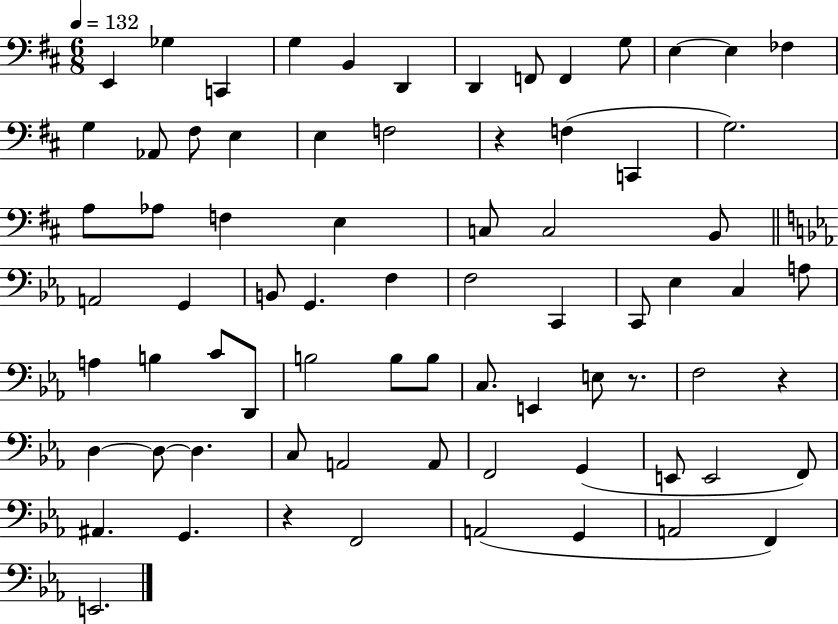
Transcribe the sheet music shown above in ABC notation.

X:1
T:
M:6/8
L:1/8
Q:1/4=132
K:D clef=bass
E,,2 _G,2 =C,,2 | G,2 B,,2 D,,2 | D,,2 =F,, =F,,2 G, | E,2- E,2 _F,2 |
G,2 _A,, F, E,2 | E,2 =F,4 | z2 (=F,2 =C,,2 | G,6) |
A, _A, =F,2 E,2 | =C, =C,4 B,, ||
K:Cm clef=bass
=A,,4 G,,2 | =B,, G,,3 F,2 | F,4 C,,2 | C,, E,2 C,2 =A, |
=A,2 =B,2 C D,, | =B,4 =B, =B, | C,3/2 =E,,2 =E, z3/2 | F,4 z2 |
D,2- D,- D,3 | C, =A,,4 =A,, | F,,4 (G,,2 | =E,, =E,,4 F,,) |
^A,,3 G,,3 | z2 F,,4 | (=A,,4 G,,2 | =A,,4 F,,2) |
=E,,6 |]